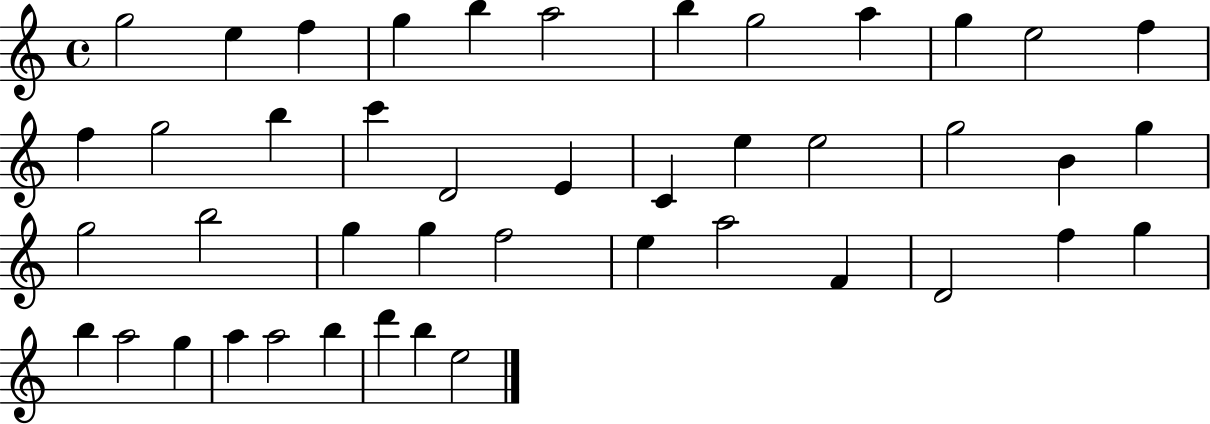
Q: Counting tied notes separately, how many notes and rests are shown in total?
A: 44